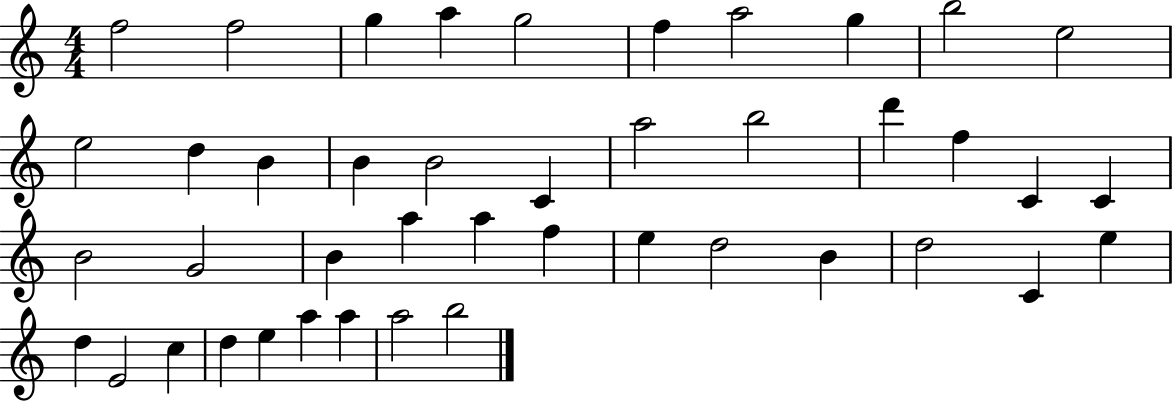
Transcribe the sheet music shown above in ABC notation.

X:1
T:
M:4/4
L:1/8
K:C
f4 f4 | g2 a2 g4 | f2 a4 g2 | b4 e4 |
e4 d2 B2 | B2 B4 C2 | a4 b4 | d'2 f2 C2 C2 |
B4 G4 | B2 a2 a2 f2 | e2 d4 B2 | d4 C2 e2 |
d2 E4 c2 | d2 e2 a2 a2 | a4 b4 |]